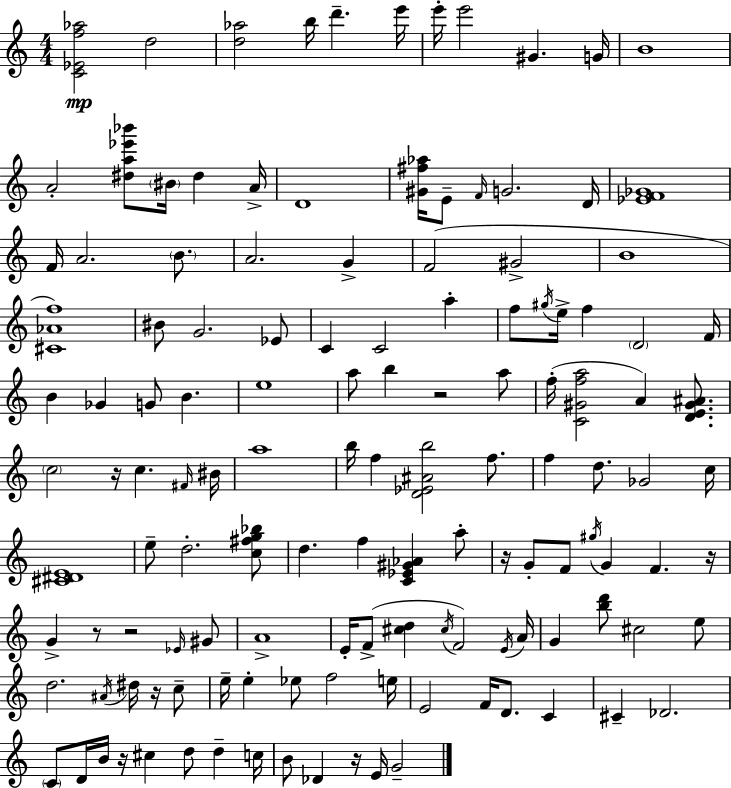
[C4,Eb4,F5,Ab5]/h D5/h [D5,Ab5]/h B5/s D6/q. E6/s E6/s E6/h G#4/q. G4/s B4/w A4/h [D#5,A5,Eb6,Bb6]/e B#4/s D#5/q A4/s D4/w [G#4,F#5,Ab5]/s E4/e {F4/s} G4/h. D4/s [Eb4,F4,Gb4]/w F4/s A4/h. B4/e. A4/h. G4/q F4/h G#4/h B4/w [C#4,Ab4,F5]/w B#4/e G4/h. Eb4/e C4/q C4/h A5/q F5/e {G#5/s} E5/s F5/q D4/h F4/s B4/q Gb4/q G4/e B4/q. E5/w A5/e B5/q R/h A5/e F5/s [C4,G#4,F5,A5]/h A4/q [D4,E4,G#4,A#4]/e. C5/h R/s C5/q. {F#4/s} B#4/s A5/w B5/s F5/q [D4,Eb4,A#4,B5]/h F5/e. F5/q D5/e. Gb4/h C5/s [C#4,D#4,E4]/w E5/e D5/h. [C5,F#5,G5,Bb5]/e D5/q. F5/q [C4,Eb4,G#4,Ab4]/q A5/e R/s G4/e F4/e {G#5/s} G4/q F4/q. R/s G4/q R/e R/h {Eb4/s} G#4/e A4/w E4/s F4/e [C#5,D5]/q {C#5/s} F4/h {E4/s} A4/s G4/q [B5,D6]/e C#5/h E5/e D5/h. {A#4/s} D#5/s R/s C5/e E5/s E5/q Eb5/e F5/h E5/s E4/h F4/s D4/e. C4/q C#4/q Db4/h. C4/e D4/s B4/s R/s C#5/q D5/e D5/q C5/s B4/e Db4/q R/s E4/s G4/h